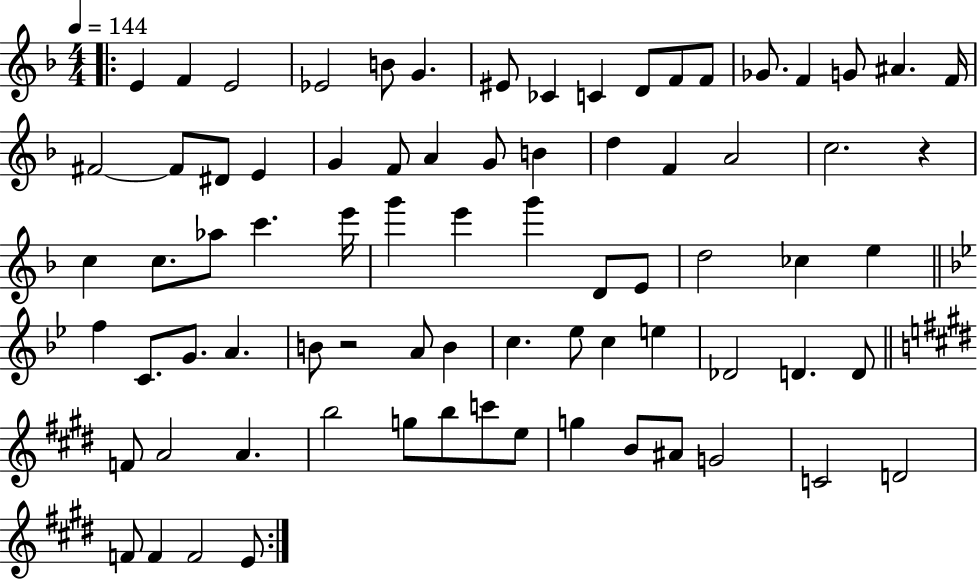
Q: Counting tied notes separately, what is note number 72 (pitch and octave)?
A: F4